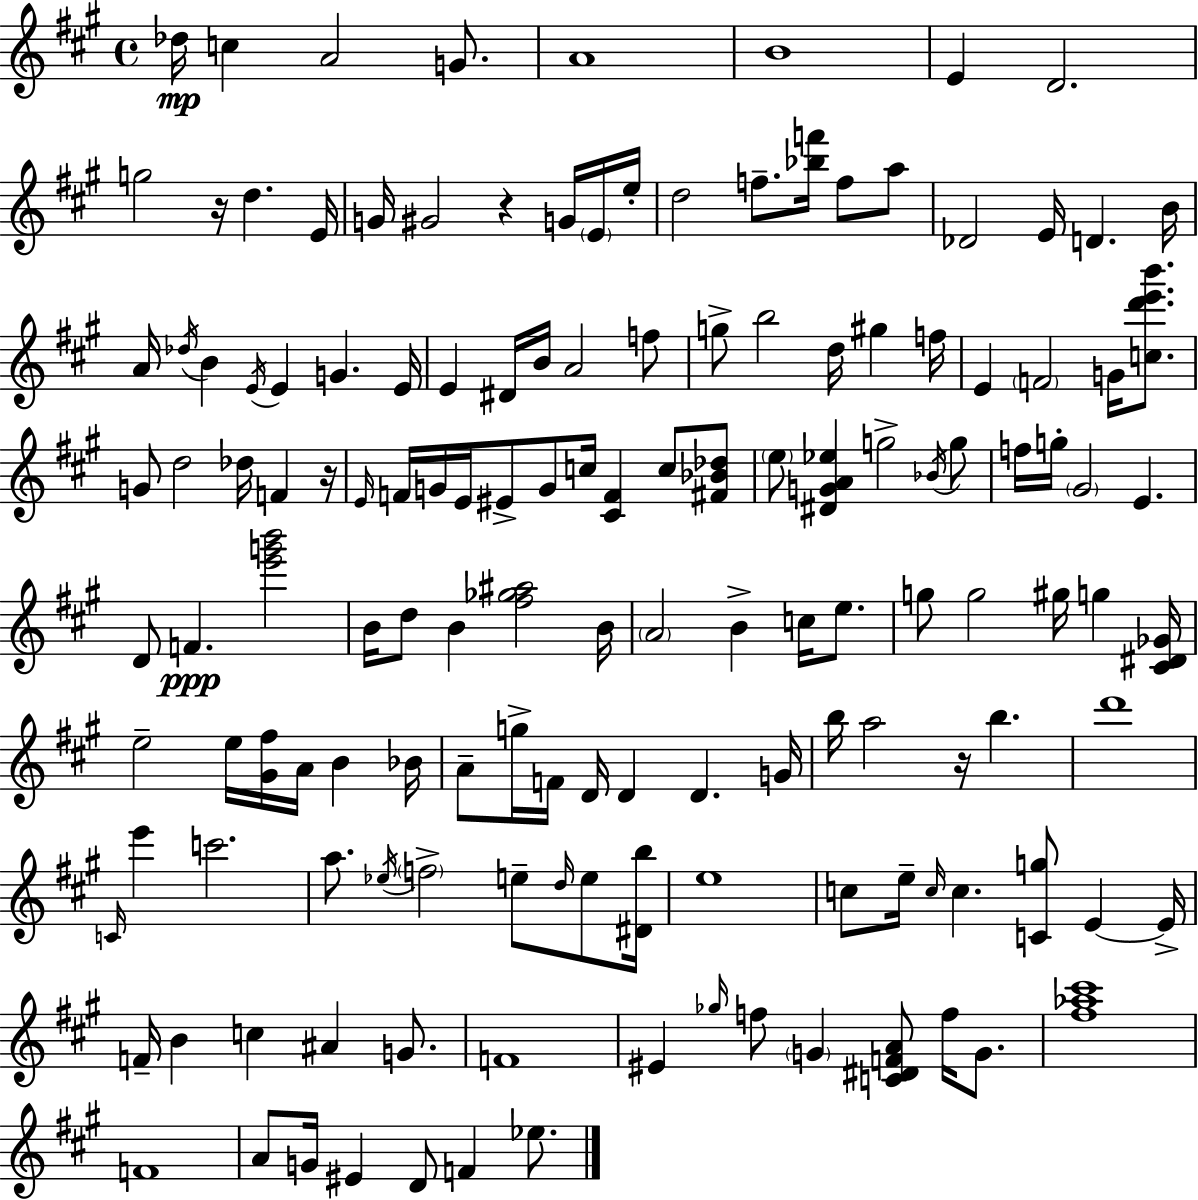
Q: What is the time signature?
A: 4/4